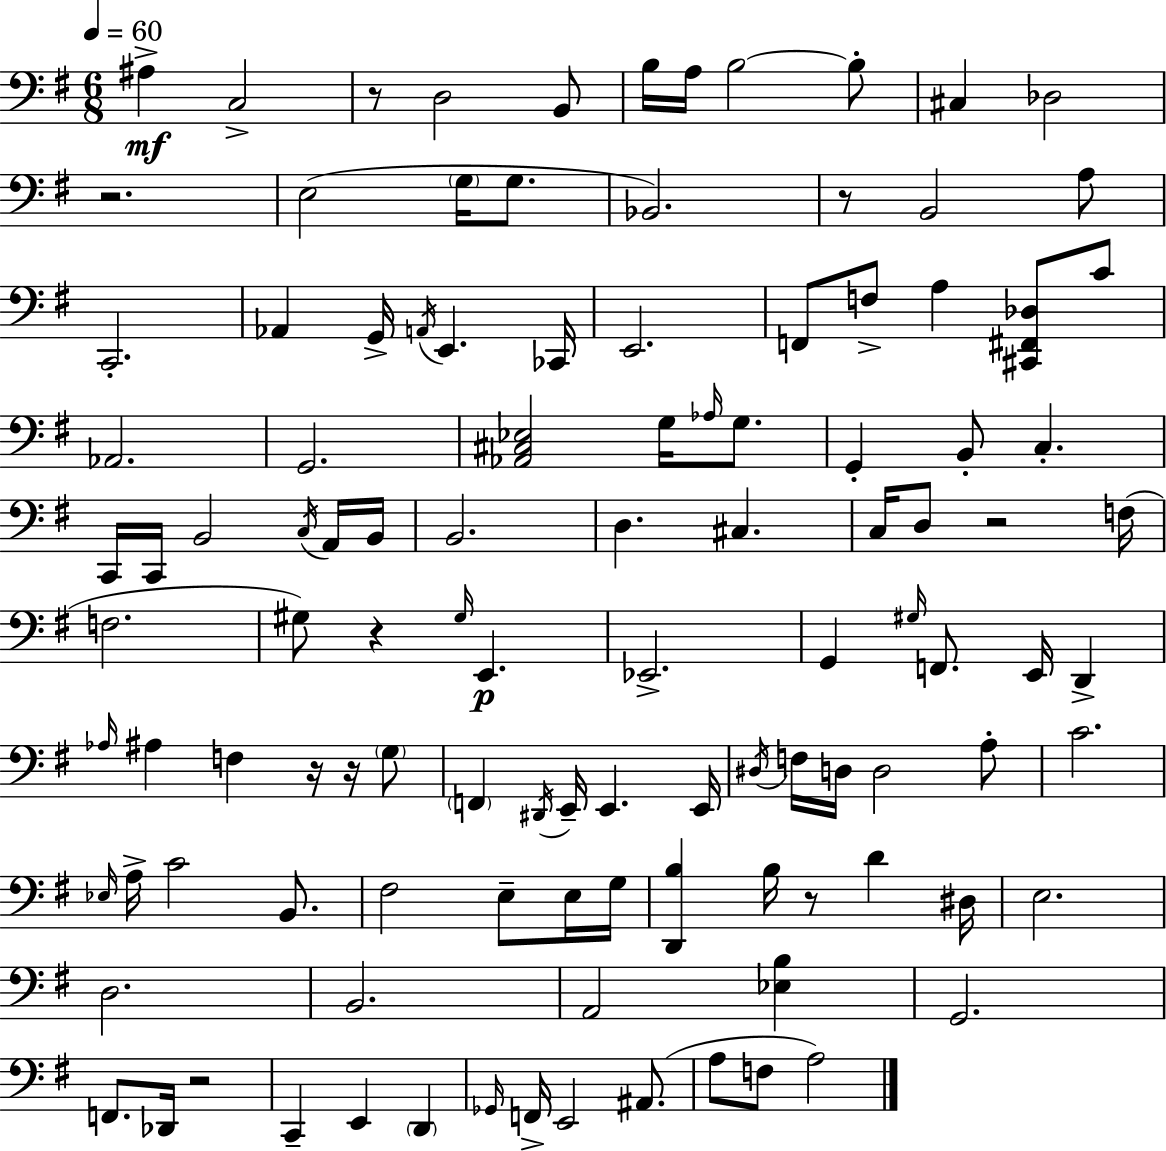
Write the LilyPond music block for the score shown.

{
  \clef bass
  \numericTimeSignature
  \time 6/8
  \key e \minor
  \tempo 4 = 60
  ais4->\mf c2-> | r8 d2 b,8 | b16 a16 b2~ b8-. | cis4 des2 | \break r2. | e2( \parenthesize g16 g8. | bes,2.) | r8 b,2 a8 | \break c,2.-. | aes,4 g,16-> \acciaccatura { a,16 } e,4. ces,16 | e,2. | f,8 f8-> a4 <cis, fis, des>8 c'8 | \break aes,2. | g,2. | <aes, cis ees>2 g16 \grace { aes16 } g8. | g,4-. b,8-. c4.-. | \break c,16 c,16 b,2 \acciaccatura { c16 } a,16 b,16 | b,2. | d4. cis4. | c16 d8 r2 f16( | \break f2. | gis8) r4 \grace { gis16 }\p e,4. | ees,2.-> | g,4 \grace { gis16 } f,8. e,16 d,4-> | \break \grace { aes16 } ais4 f4 r16 r16 \parenthesize g8 | \parenthesize f,4 \acciaccatura { dis,16 } e,16-- e,4. e,16 | \acciaccatura { dis16 } f16 d16 d2 a8-. | c'2. | \break \grace { ees16 } a16-> c'2 b,8. | fis2 e8-- e16 g16 | <d, b>4 b16 r8 d'4 dis16 | e2. | \break d2. | b,2. | a,2 <ees b>4 | g,2. | \break f,8. des,16 r2 | c,4-- e,4 \parenthesize d,4 | \grace { ges,16 } f,16-> e,2 ais,8.( | a8 f8 a2) | \break \bar "|."
}